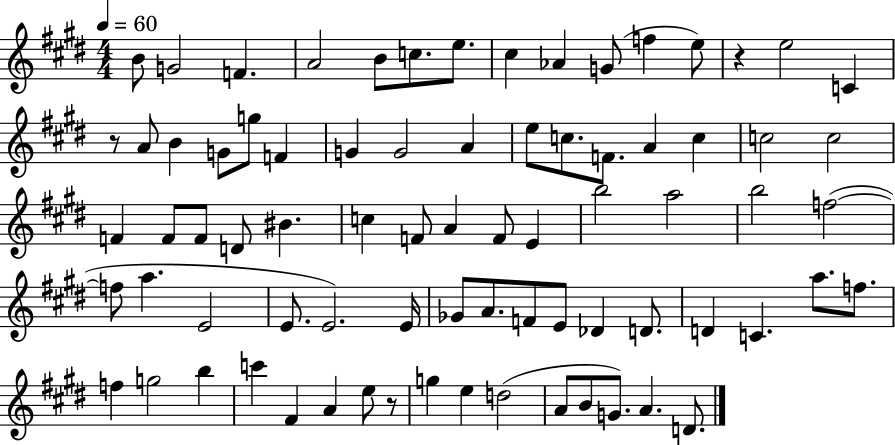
X:1
T:
M:4/4
L:1/8
Q:1/4=60
K:E
B =G4 =F3 | A4 B =c3/2 e3/2 | c2 _A2 (=G =f2 e) | z2 e4 =C2 |
z A B2 =G =g =F2 | =G2 =G4 A2 | e =c3/2 =F3/2 A2 =c2 | =c4 =c4 |
=F2 =F =F =D ^B3 | =c2 =F A2 =F E2 | b4 a4 | b4 (=f4- |
=f a3 E4 | E3/2 E6) E/2 | _G A3/2 =F E _D2 =D3/2 | =D2 =C3 a3/2 =f3/2 |
=f2 =g4 b2 | =c'2 F2 A2 e z | =g2 e2 (=d4 | A B =G3/2) A3 =D3/2 |]